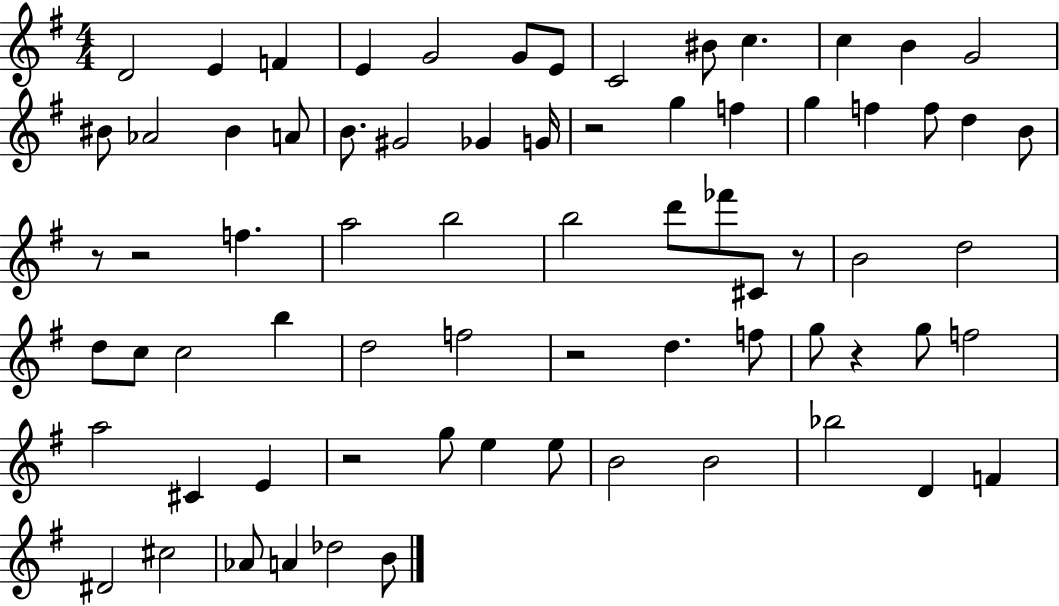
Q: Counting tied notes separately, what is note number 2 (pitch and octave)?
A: E4